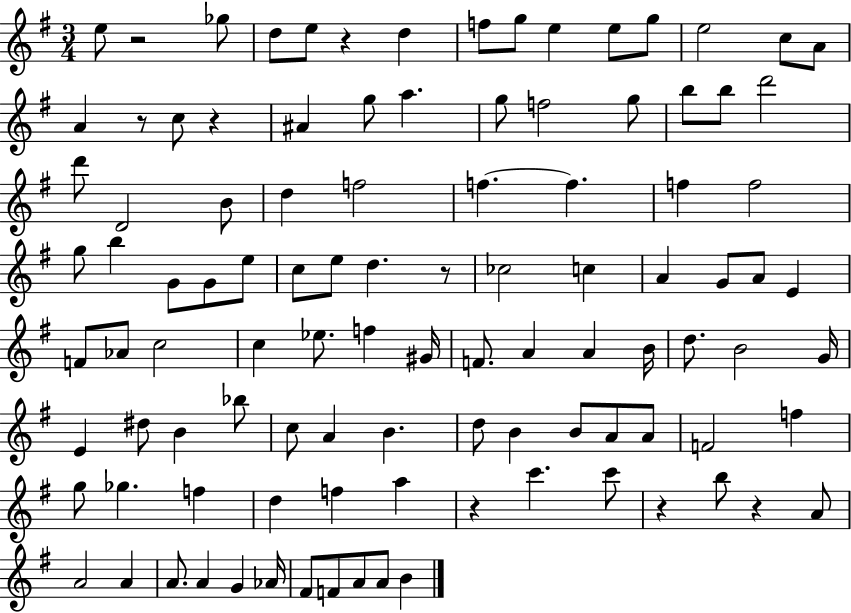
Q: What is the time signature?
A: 3/4